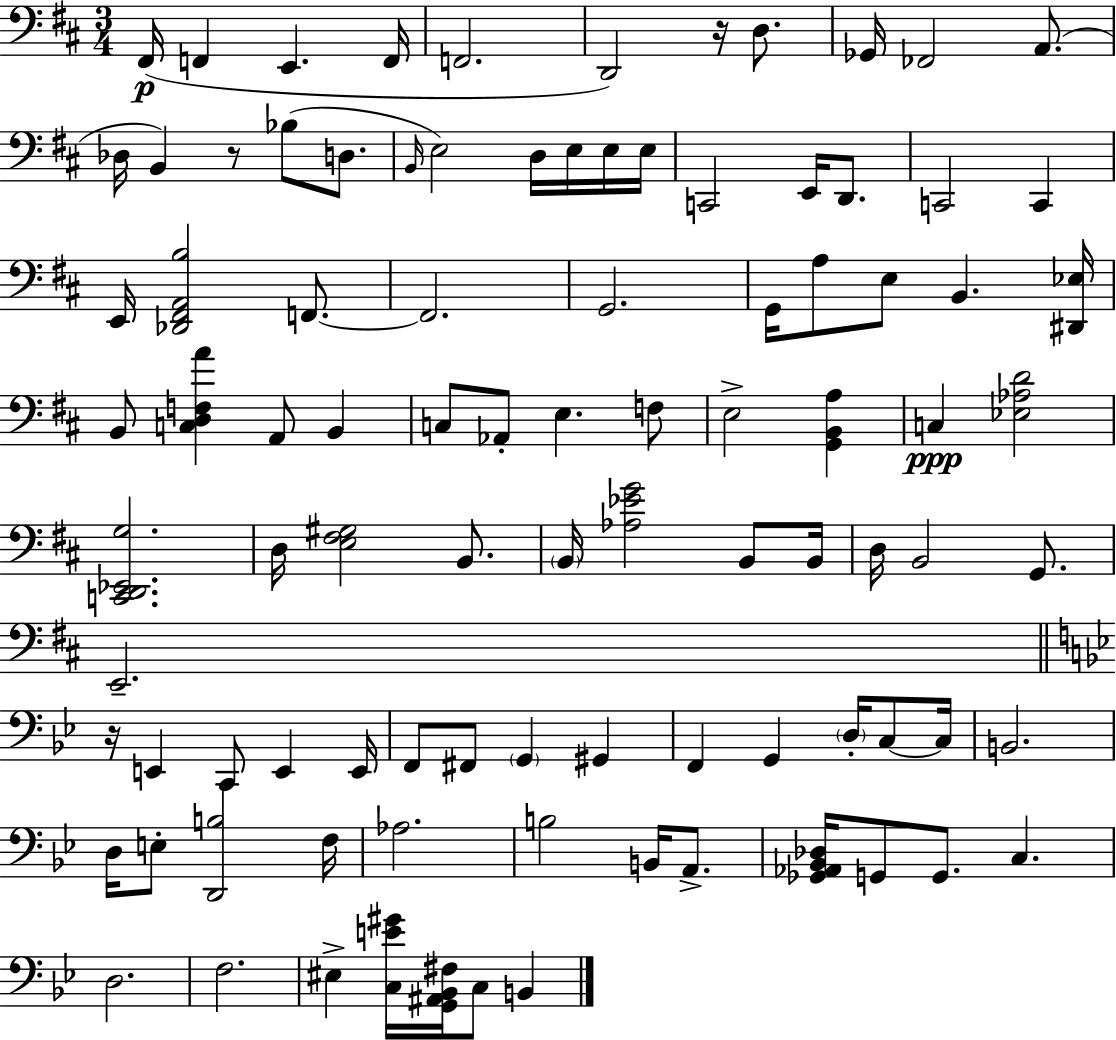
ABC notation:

X:1
T:
M:3/4
L:1/8
K:D clef=bass
(!p!F,,/2 =F,,2 E,,3 =F,,/2 | =F,,6 | D,,4) z/2 D,3/2 | _G,,/2 _F,,4 (A,,3/2 |
_D,/2 B,,2) z (_B, =D,3/2 | {B,,/2} E,4) D,/2 E,/2 E,/2 E,/2 | =C,,4 E,,/2 D,,3/2 | =C,,4 =C,,2 |
E,,/2 [_D,,F,,A,,B,]4 =F,,3/2- | =F,,6 | G,,6 | G,,/2 A, E, B,,3 [^D,,_E,]/2 |
B,, [=C,D,=F,A]2 A,, B,,2 | =C, ._A,, E,3 =F, | !accent!E,4 [G,,B,,A,]2 | !ppp!=C,2 [_E,_A,D]4 |
[=C,,D,,_E,,G,]6 | D,/2 [E,F,^G,]4 B,,3/2 | B,,/2 [_A,_EG]4 B,, B,,/2 | D,/2 B,,4 G,,3/2 |
!tenuto!E,,6 ||
K:Bb clef=bass
z/2 =E,,2 C,, =E,,2 =E,,/2 | F,, ^F,, G,,2 ^G,,2 | F,,2 G,,2 .D,/2 C,- C,/2 | =B,,6 |
D,/2 .=E, [D,,=B,]4 F,/2 | _A,6 | =B,4 =B,,/2 !accent!A,,3/2 | [_G,,_A,,B,,_D,]/2 =G,, =G,,3/2 C,3 |
D,6 | F,6 | !accent!^E,2 [C,=E^G]/2 [=G,,^A,,B,,^F,]/2 C, =B,,2 |]